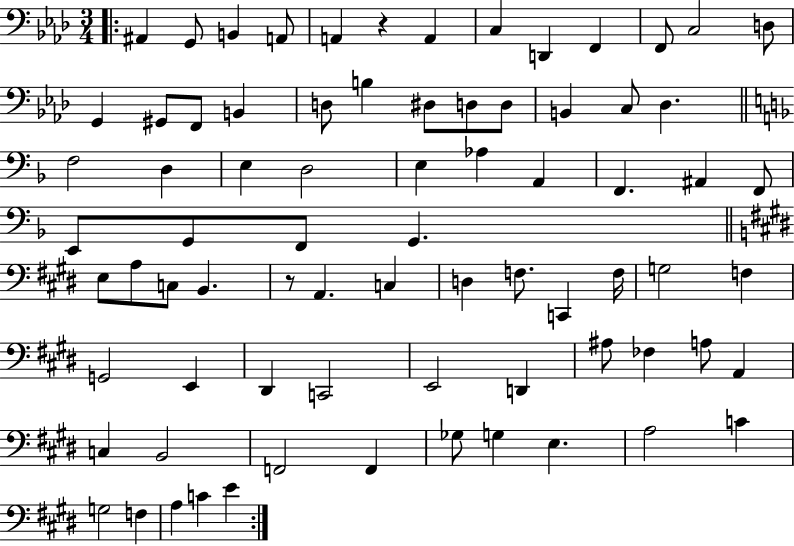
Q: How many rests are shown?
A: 2